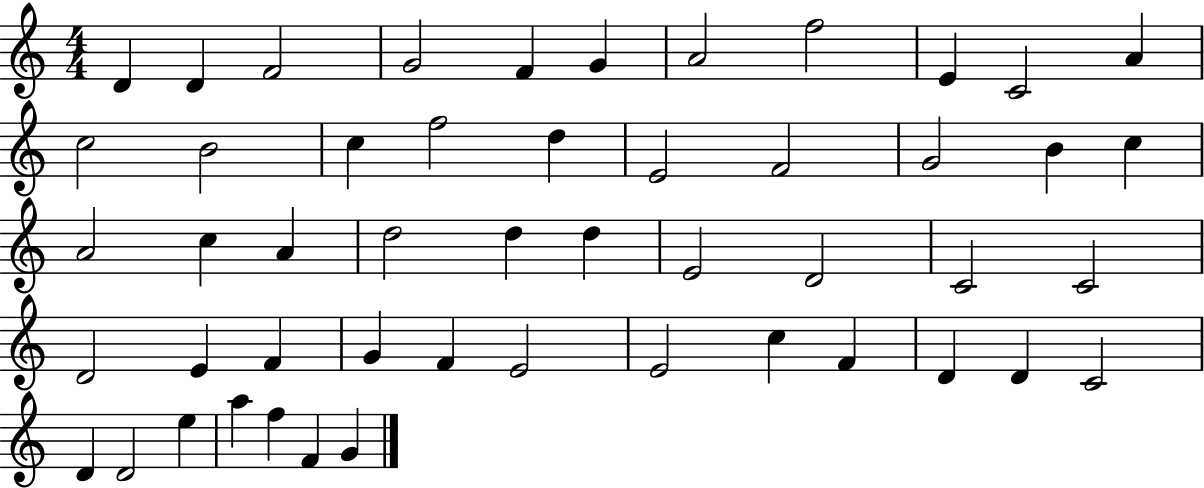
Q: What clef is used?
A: treble